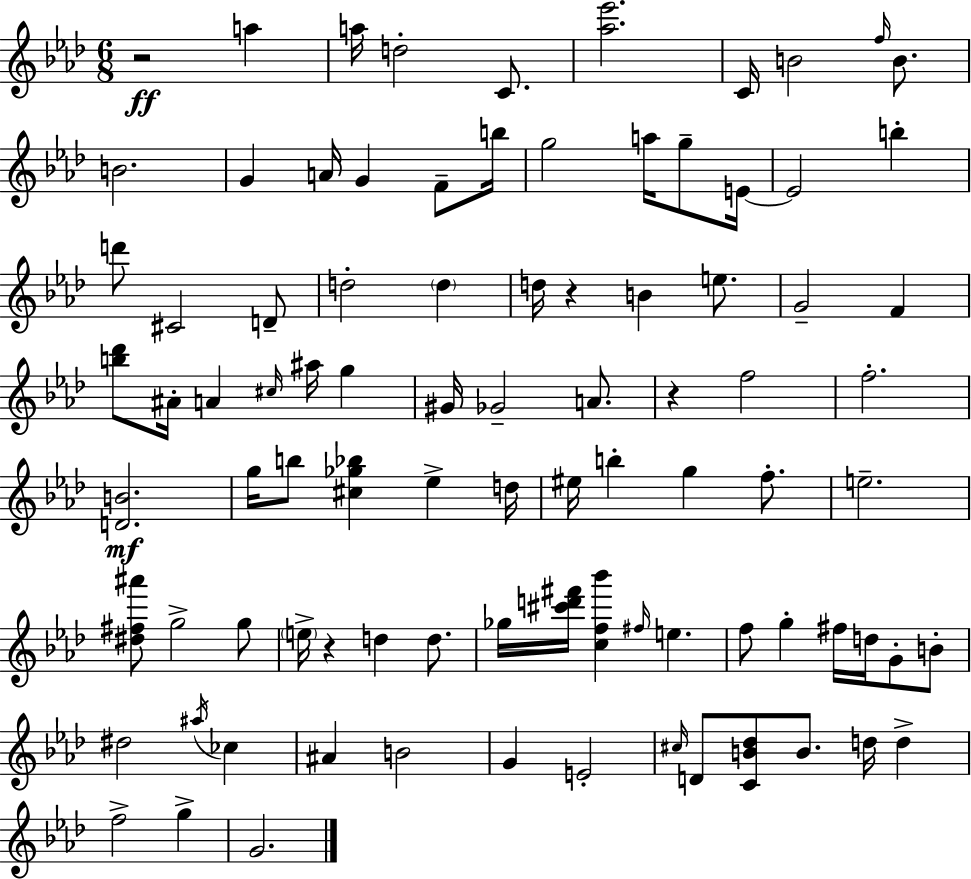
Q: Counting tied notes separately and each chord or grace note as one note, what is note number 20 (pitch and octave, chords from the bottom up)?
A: E4